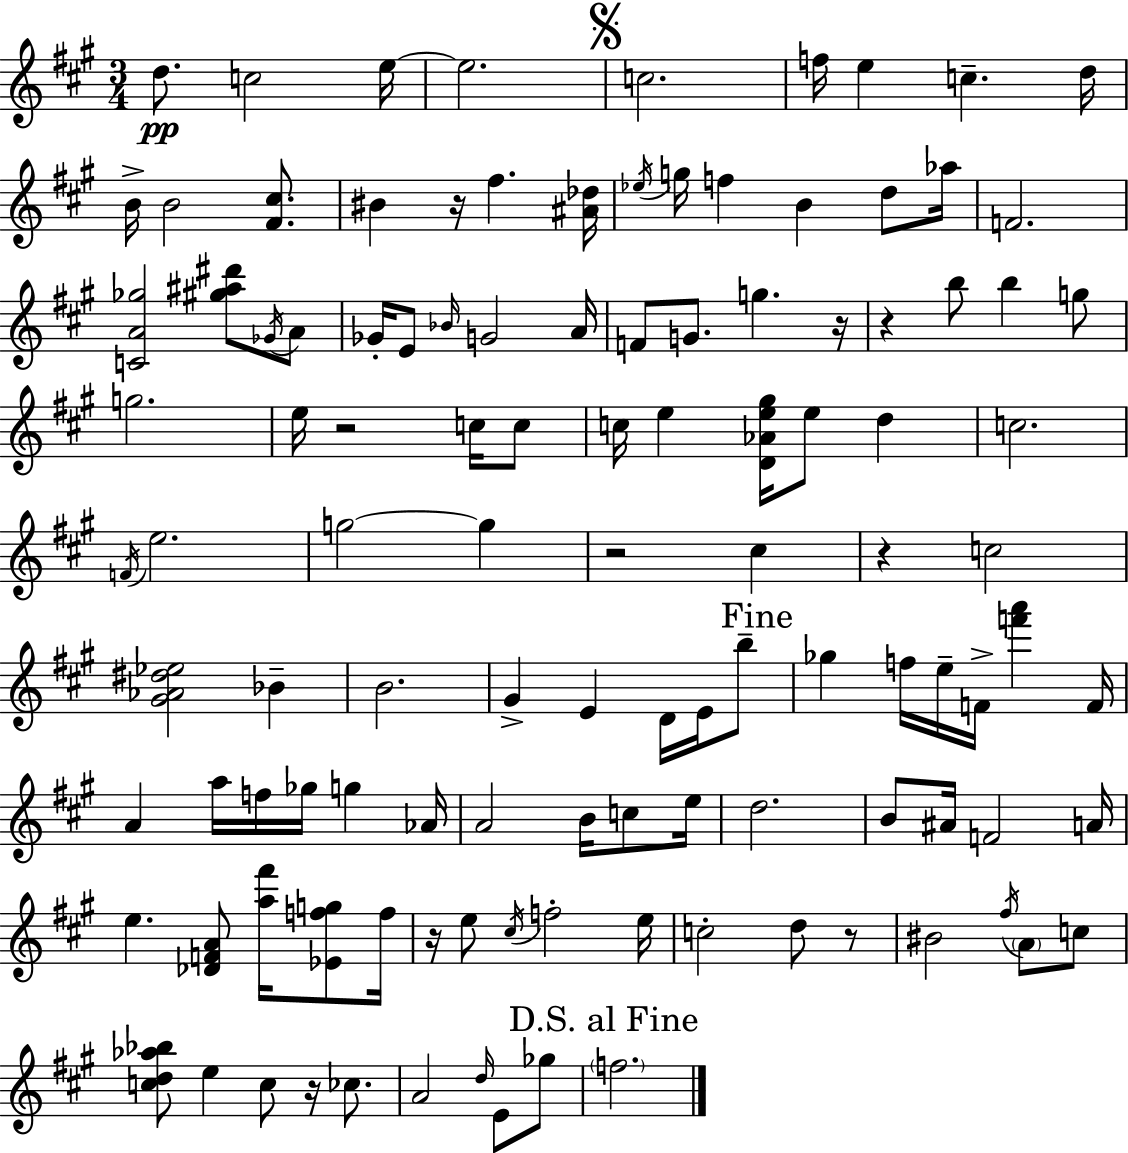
{
  \clef treble
  \numericTimeSignature
  \time 3/4
  \key a \major
  d''8.\pp c''2 e''16~ | e''2. | \mark \markup { \musicglyph "scripts.segno" } c''2. | f''16 e''4 c''4.-- d''16 | \break b'16-> b'2 <fis' cis''>8. | bis'4 r16 fis''4. <ais' des''>16 | \acciaccatura { ees''16 } g''16 f''4 b'4 d''8 aes''16 | f'2. | \break <c' a' ges''>2 <gis'' ais'' dis'''>8 \acciaccatura { ges'16 } a'8 | ges'16-. e'8 \grace { bes'16 } g'2 a'16 | f'8 g'8. g''4. r16 | r4 b''8 b''4 g''8 | \break g''2. | e''16 r2 c''16 c''8 | c''16 e''4 <d' aes' e'' gis''>16 e''8 d''4 | c''2. | \break \acciaccatura { f'16 } e''2. | g''2~ g''4 | r2 cis''4 | r4 c''2 | \break <gis' aes' dis'' ees''>2 bes'4-- | b'2. | gis'4-> e'4 d'16 e'16 b''8-- | \once \override Score.RehearsalMark.break-visibility = #begin-of-line-invisible \once \override Score.RehearsalMark.self-alignment-X = #RIGHT \mark "Fine" ges''4 f''16 e''16-- f'16-> <f''' a'''>4 f'16 | \break a'4 a''16 f''16 ges''16 g''4 aes'16 | a'2 b'16 c''8 e''16 | d''2. | b'8 ais'16 f'2 a'16 | \break e''4. <des' f' a'>8 <a'' fis'''>16 <ees' f'' g''>8 f''16 | r16 e''8 \acciaccatura { cis''16 } f''2-. e''16 | c''2-. d''8 r8 | bis'2 \acciaccatura { fis''16 } \parenthesize a'8 c''8 | \break <c'' d'' aes'' bes''>8 e''4 c''8 r16 ces''8. | a'2 \grace { d''16 } e'8 ges''8 | \parenthesize f''2. | \once \override Score.RehearsalMark.break-visibility = #begin-of-line-invisible \once \override Score.RehearsalMark.self-alignment-X = #RIGHT \mark "D.S. al Fine" \bar "|."
}